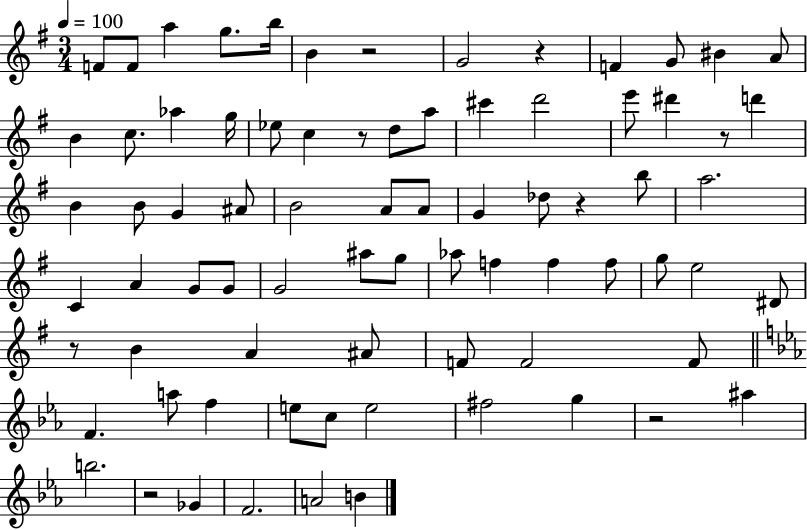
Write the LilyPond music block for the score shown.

{
  \clef treble
  \numericTimeSignature
  \time 3/4
  \key g \major
  \tempo 4 = 100
  f'8 f'8 a''4 g''8. b''16 | b'4 r2 | g'2 r4 | f'4 g'8 bis'4 a'8 | \break b'4 c''8. aes''4 g''16 | ees''8 c''4 r8 d''8 a''8 | cis'''4 d'''2 | e'''8 dis'''4 r8 d'''4 | \break b'4 b'8 g'4 ais'8 | b'2 a'8 a'8 | g'4 des''8 r4 b''8 | a''2. | \break c'4 a'4 g'8 g'8 | g'2 ais''8 g''8 | aes''8 f''4 f''4 f''8 | g''8 e''2 dis'8 | \break r8 b'4 a'4 ais'8 | f'8 f'2 f'8 | \bar "||" \break \key ees \major f'4. a''8 f''4 | e''8 c''8 e''2 | fis''2 g''4 | r2 ais''4 | \break b''2. | r2 ges'4 | f'2. | a'2 b'4 | \break \bar "|."
}